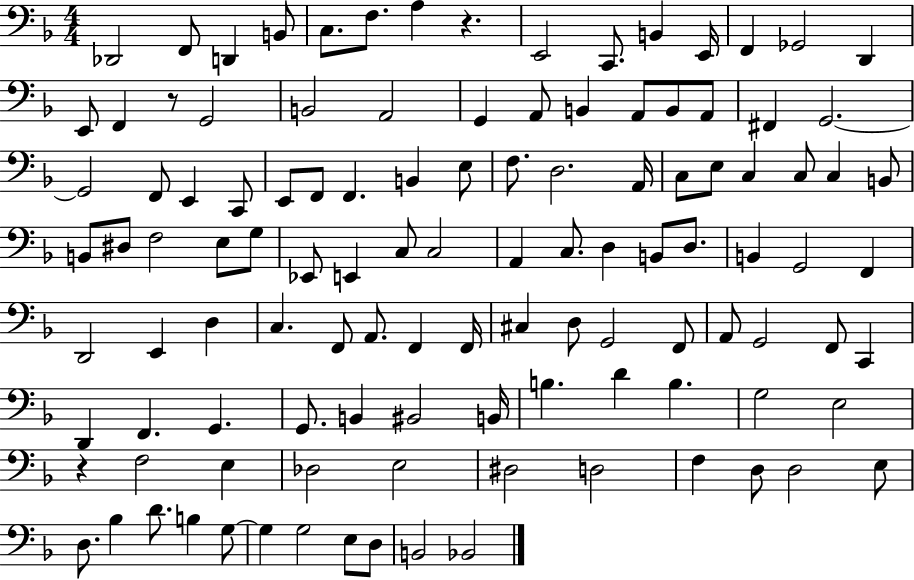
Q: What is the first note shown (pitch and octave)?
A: Db2